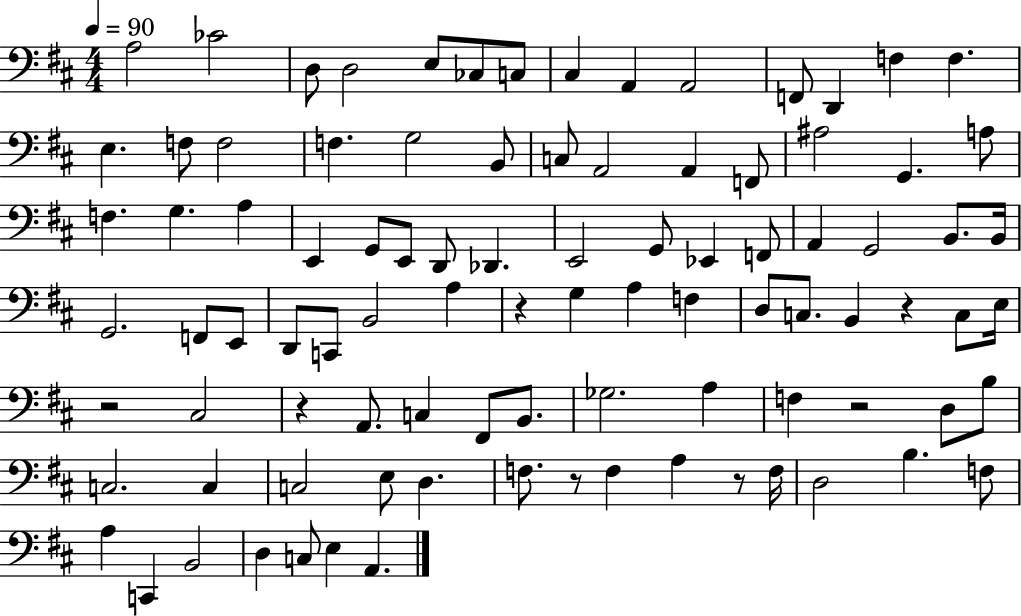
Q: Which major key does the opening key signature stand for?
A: D major